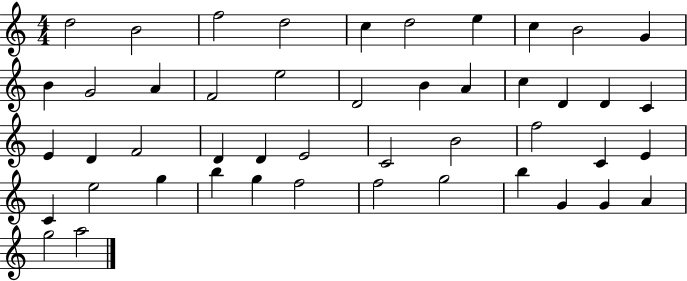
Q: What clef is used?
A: treble